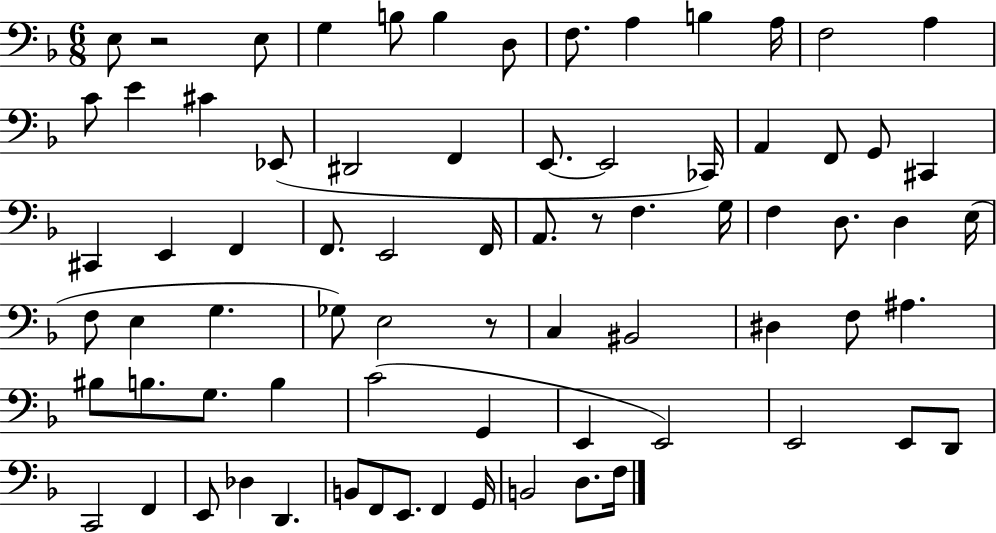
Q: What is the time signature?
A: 6/8